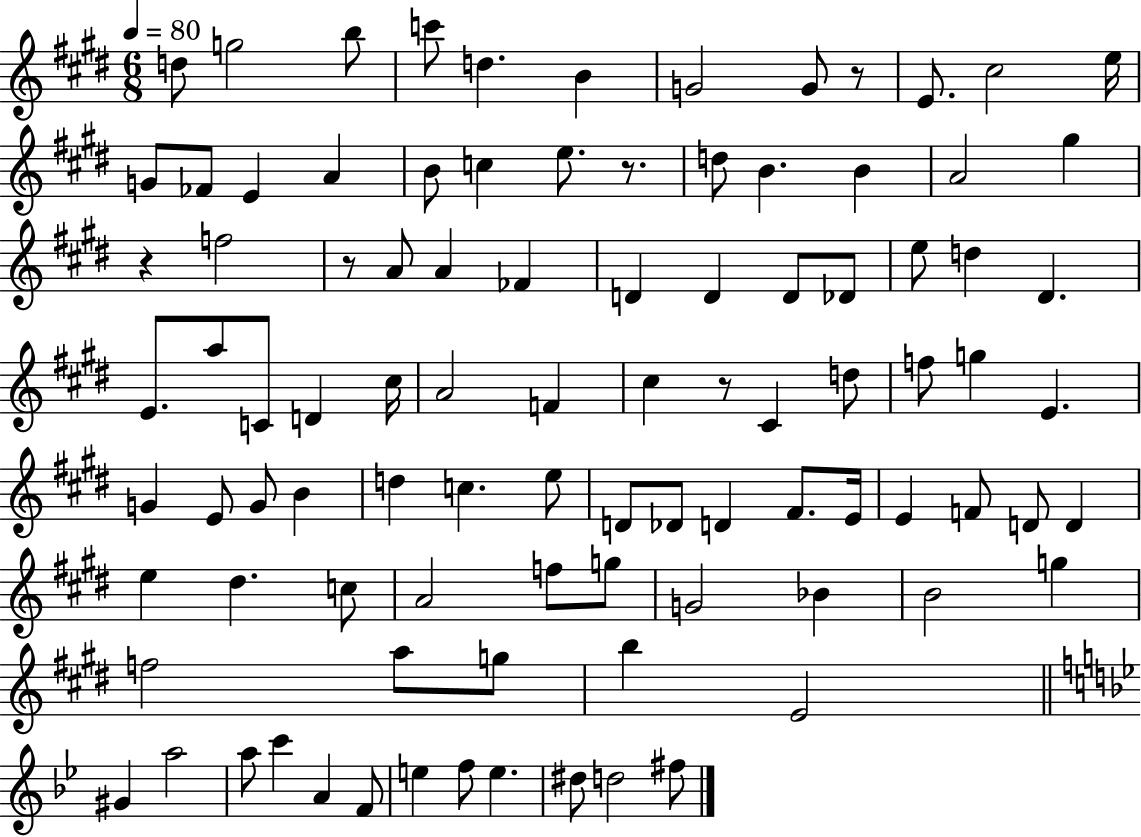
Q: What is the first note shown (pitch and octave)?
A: D5